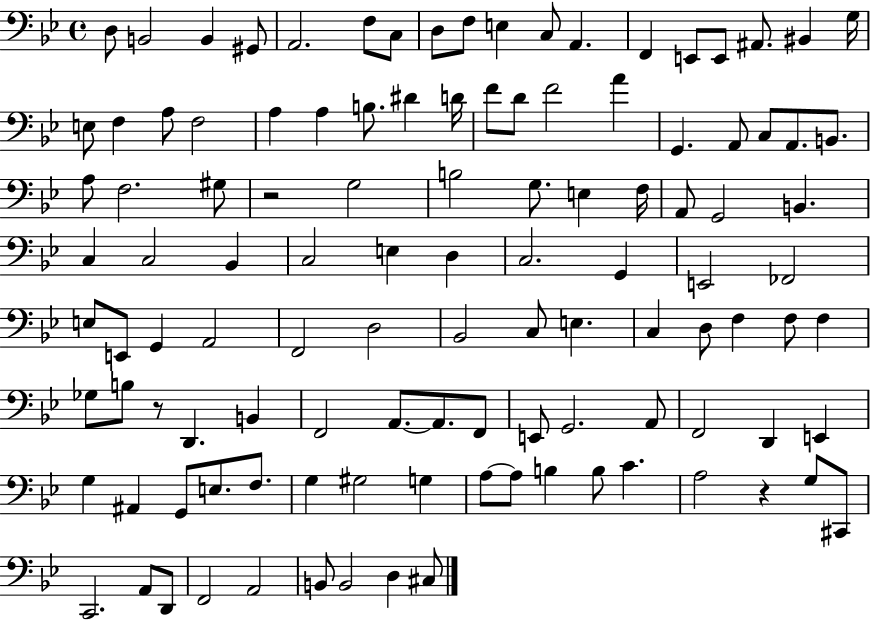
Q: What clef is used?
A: bass